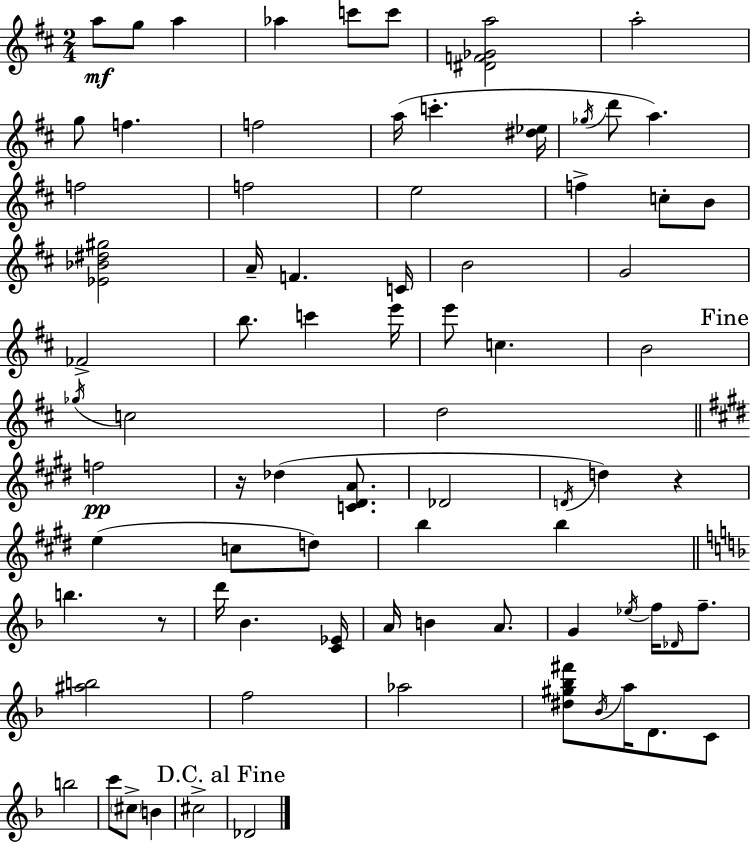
A5/e G5/e A5/q Ab5/q C6/e C6/e [D#4,F4,Gb4,A5]/h A5/h G5/e F5/q. F5/h A5/s C6/q. [D#5,Eb5]/s {Gb5/s} D6/e A5/q. F5/h F5/h E5/h F5/q C5/e B4/e [Eb4,Bb4,D#5,G#5]/h A4/s F4/q. C4/s B4/h G4/h Fb4/h B5/e. C6/q E6/s E6/e C5/q. B4/h {Gb5/s} C5/h D5/h F5/h R/s Db5/q [C4,D#4,A4]/e. Db4/h {D4/s} D5/q R/q E5/q C5/e D5/e B5/q B5/q B5/q. R/e D6/s Bb4/q. [C4,Eb4]/s A4/s B4/q A4/e. G4/q {Eb5/s} F5/s {Db4/s} F5/e. [A#5,B5]/h F5/h Ab5/h [D#5,G#5,Bb5,F#6]/e {Bb4/s} A5/s D4/e. C4/e B5/h C6/e C#5/e B4/q C#5/h Db4/h